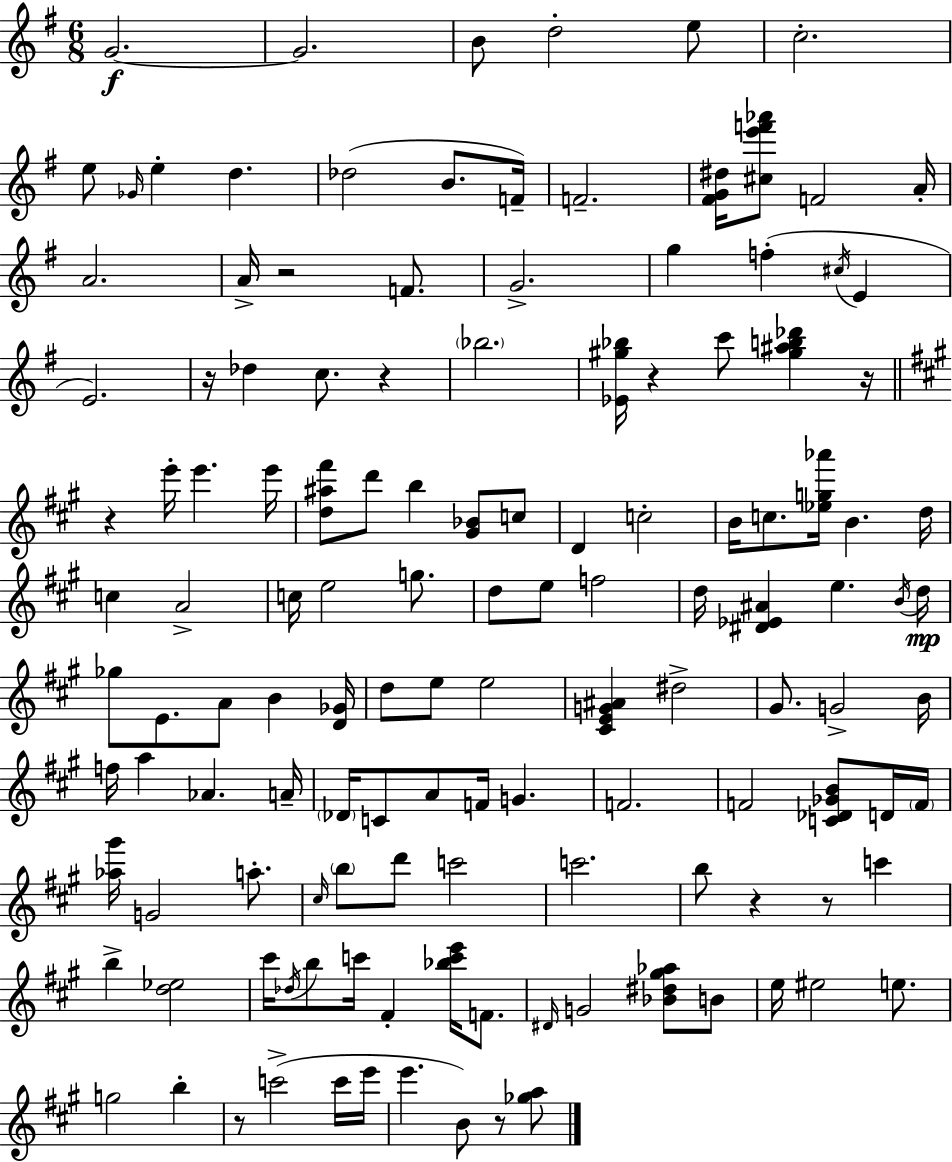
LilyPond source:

{
  \clef treble
  \numericTimeSignature
  \time 6/8
  \key g \major
  g'2.~\f | g'2. | b'8 d''2-. e''8 | c''2.-. | \break e''8 \grace { ges'16 } e''4-. d''4. | des''2( b'8. f'16--) | f'2.-- | <fis' g' dis''>16 <cis'' e''' f''' aes'''>8 f'2 a'16-. | \break a'2. | a'16-> r2 f'8. | g'2.-> | g''4 f''4-.( \acciaccatura { cis''16 } e'4 | \break e'2.) | r16 des''4 c''8. r4 | \parenthesize bes''2. | <ees' gis'' bes''>16 r4 c'''8 <gis'' ais'' b'' des'''>4 r16 | \break \bar "||" \break \key a \major r4 e'''16-. e'''4. e'''16 | <d'' ais'' fis'''>8 d'''8 b''4 <gis' bes'>8 c''8 | d'4 c''2-. | b'16 c''8. <ees'' g'' aes'''>16 b'4. d''16 | \break c''4 a'2-> | c''16 e''2 g''8. | d''8 e''8 f''2 | d''16 <dis' ees' ais'>4 e''4. \acciaccatura { b'16 } d''16\mp | \break ges''8 e'8. a'8 b'4 <d' ges'>16 | d''8 e''8 e''2 | <cis' e' g' ais'>4 dis''2-> | gis'8. g'2-> b'16 | \break f''16 a''4 aes'4. a'16-- | \parenthesize des'16 c'8 a'8 f'16 g'4. | f'2. | f'2 <c' des' ges' b'>8 d'16 \parenthesize f'16 | \break <aes'' gis'''>16 g'2 a''8.-. | \grace { cis''16 } \parenthesize b''8 d'''8 c'''2 | c'''2. | b''8 r4 r8 c'''4 | \break b''4-> <d'' ees''>2 | cis'''16 \acciaccatura { des''16 } b''8 c'''16 fis'4-. <bes'' c''' e'''>16 f'8. | \grace { dis'16 } g'2 <bes' dis'' gis'' aes''>8 b'8 | e''16 eis''2 e''8. | \break g''2 b''4-. | r8 c'''2->( c'''16 e'''16 | e'''4. b'8) r8 <ges'' a''>8 | \bar "|."
}